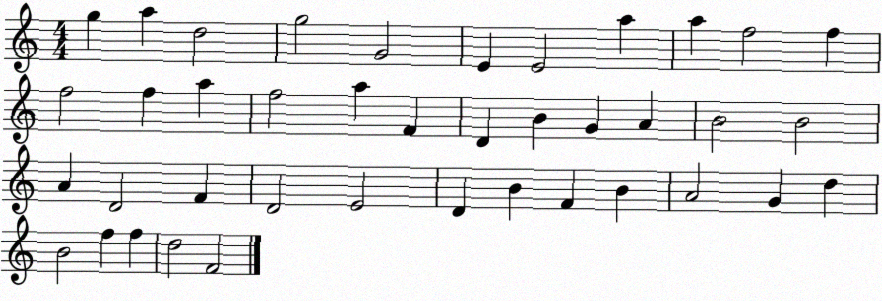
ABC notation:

X:1
T:
M:4/4
L:1/8
K:C
g2 a2 d4 | g4 G4 | E2 E4 a2 | a2 f4 f2 |
f4 f2 a2 | f4 a2 F2 | D2 B2 G2 A2 | B4 B4 |
A2 D4 F2 | D4 E4 | D2 B2 F2 B2 | A4 G2 d2 |
B4 f2 f2 | d4 F4 |]